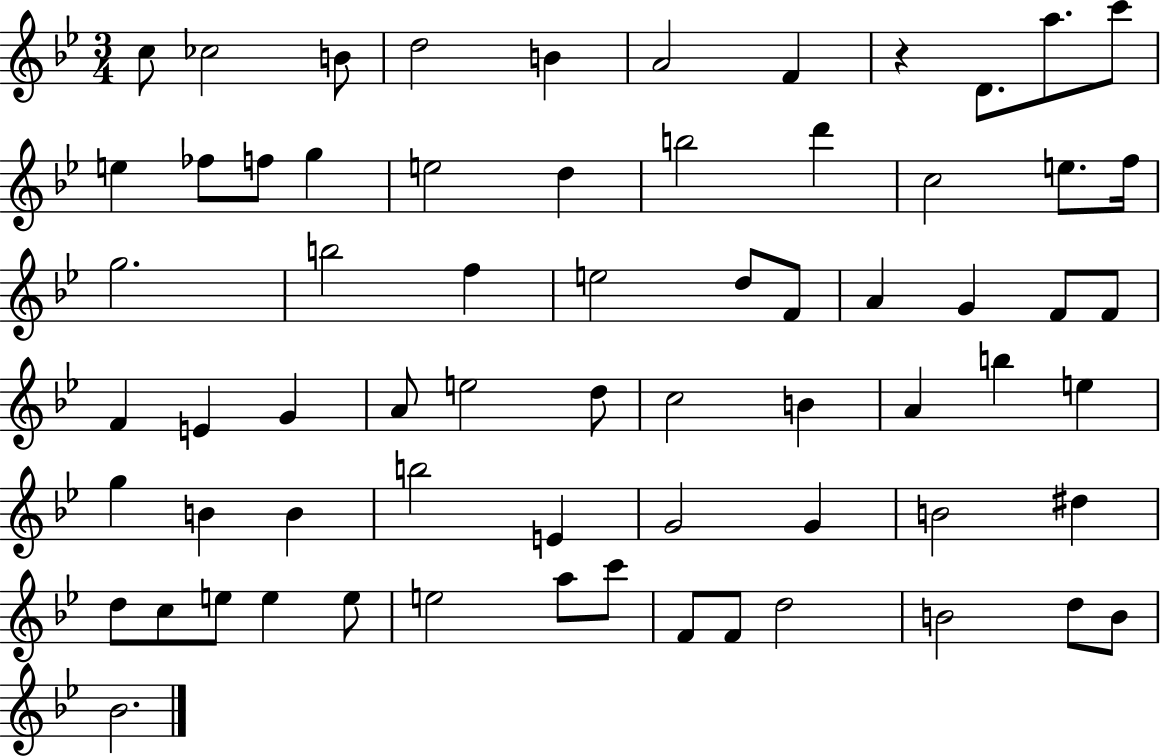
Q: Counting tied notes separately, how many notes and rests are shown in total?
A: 67